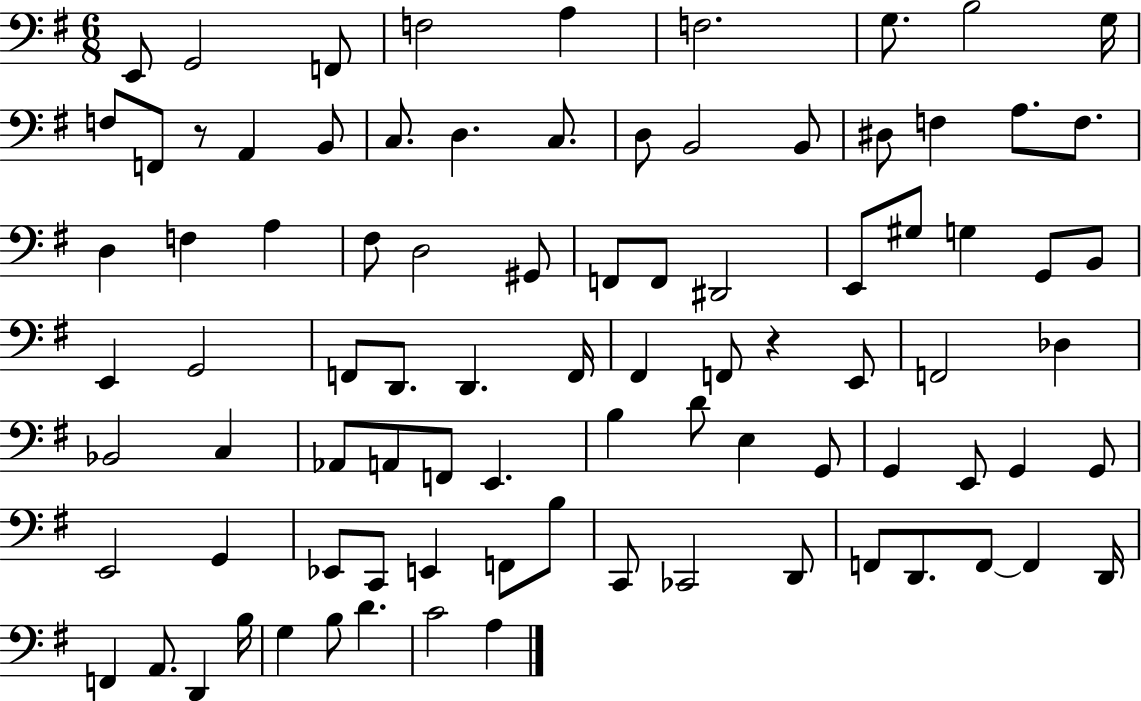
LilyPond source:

{
  \clef bass
  \numericTimeSignature
  \time 6/8
  \key g \major
  e,8 g,2 f,8 | f2 a4 | f2. | g8. b2 g16 | \break f8 f,8 r8 a,4 b,8 | c8. d4. c8. | d8 b,2 b,8 | dis8 f4 a8. f8. | \break d4 f4 a4 | fis8 d2 gis,8 | f,8 f,8 dis,2 | e,8 gis8 g4 g,8 b,8 | \break e,4 g,2 | f,8 d,8. d,4. f,16 | fis,4 f,8 r4 e,8 | f,2 des4 | \break bes,2 c4 | aes,8 a,8 f,8 e,4. | b4 d'8 e4 g,8 | g,4 e,8 g,4 g,8 | \break e,2 g,4 | ees,8 c,8 e,4 f,8 b8 | c,8 ces,2 d,8 | f,8 d,8. f,8~ f,4 d,16 | \break f,4 a,8. d,4 b16 | g4 b8 d'4. | c'2 a4 | \bar "|."
}